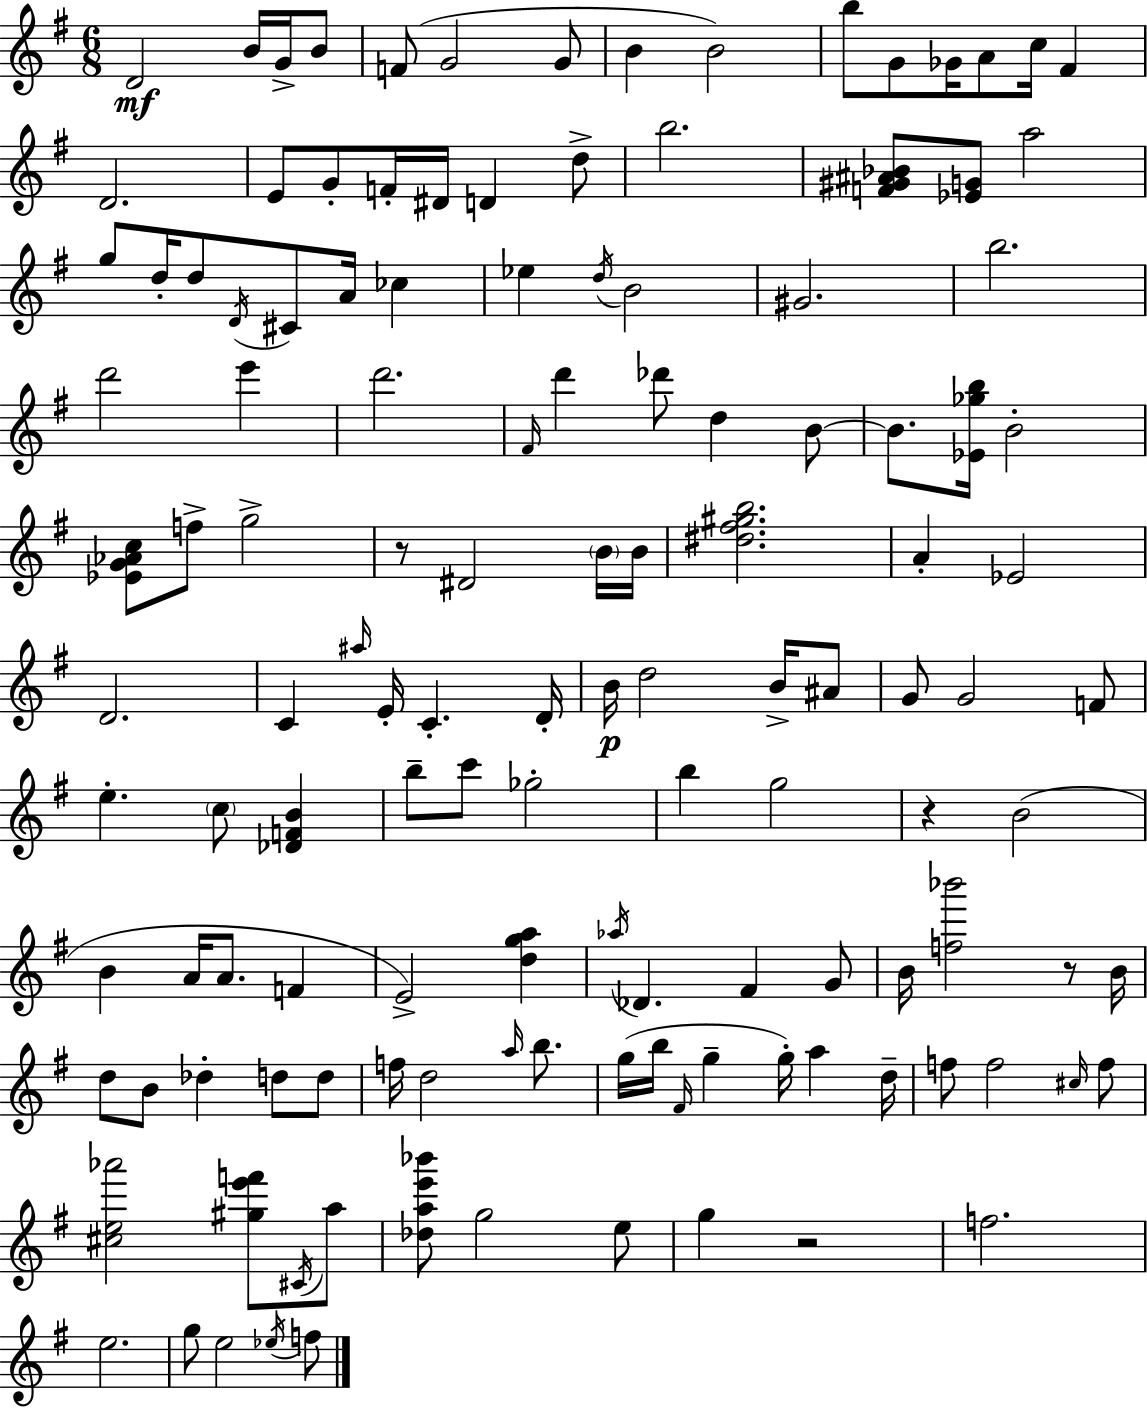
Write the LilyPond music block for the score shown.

{
  \clef treble
  \numericTimeSignature
  \time 6/8
  \key g \major
  d'2\mf b'16 g'16-> b'8 | f'8( g'2 g'8 | b'4 b'2) | b''8 g'8 ges'16 a'8 c''16 fis'4 | \break d'2. | e'8 g'8-. f'16-. dis'16 d'4 d''8-> | b''2. | <f' gis' ais' bes'>8 <ees' g'>8 a''2 | \break g''8 d''16-. d''8 \acciaccatura { d'16 } cis'8 a'16 ces''4 | ees''4 \acciaccatura { d''16 } b'2 | gis'2. | b''2. | \break d'''2 e'''4 | d'''2. | \grace { fis'16 } d'''4 des'''8 d''4 b'8~ | b'8. <ees' ges'' b''>16 b'2-. | \break <ees' g' aes' c''>8 f''8-> g''2-> | r8 dis'2 \parenthesize b'16 b'16 | <dis'' fis'' gis'' b''>2. | a'4-. ees'2 | \break d'2. | c'4 \grace { ais''16 } e'16-. c'4.-. d'16-. | b'16\p d''2 b'16-> ais'8 | g'8 g'2 f'8 | \break e''4.-. \parenthesize c''8 <des' f' b'>4 | b''8-- c'''8 ges''2-. | b''4 g''2 | r4 b'2( | \break b'4 a'16 a'8. f'4 | e'2->) <d'' g'' a''>4 | \acciaccatura { aes''16 } des'4. fis'4 g'8 | b'16 <f'' bes'''>2 r8 b'16 | \break d''8 b'8 des''4-. d''8 d''8 | f''16 d''2 \grace { a''16 } b''8. | g''16( b''16 \grace { fis'16 } g''4-- g''16-.) a''4 d''16-- | f''8 f''2 \grace { cis''16 } f''8 | \break <cis'' e'' aes'''>2 <gis'' e''' f'''>8 \acciaccatura { cis'16 } a''8 | <des'' a'' e''' bes'''>8 g''2 e''8 | g''4 r2 | f''2. | \break e''2. | g''8 e''2 \acciaccatura { ees''16 } f''8 | \bar "|."
}